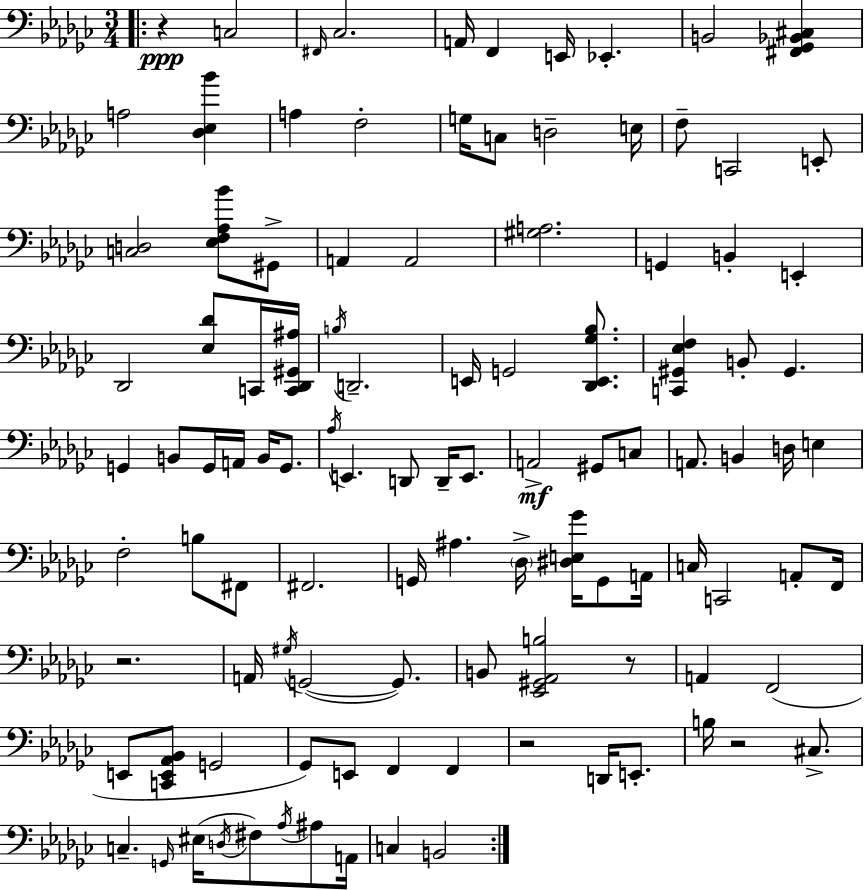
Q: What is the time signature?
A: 3/4